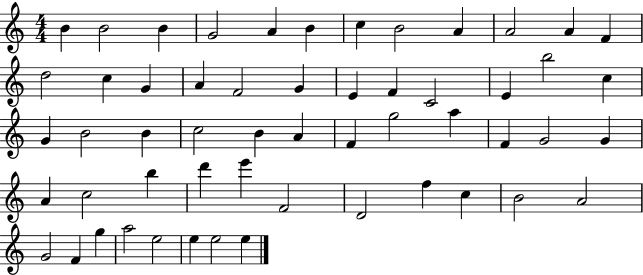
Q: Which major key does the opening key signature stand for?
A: C major